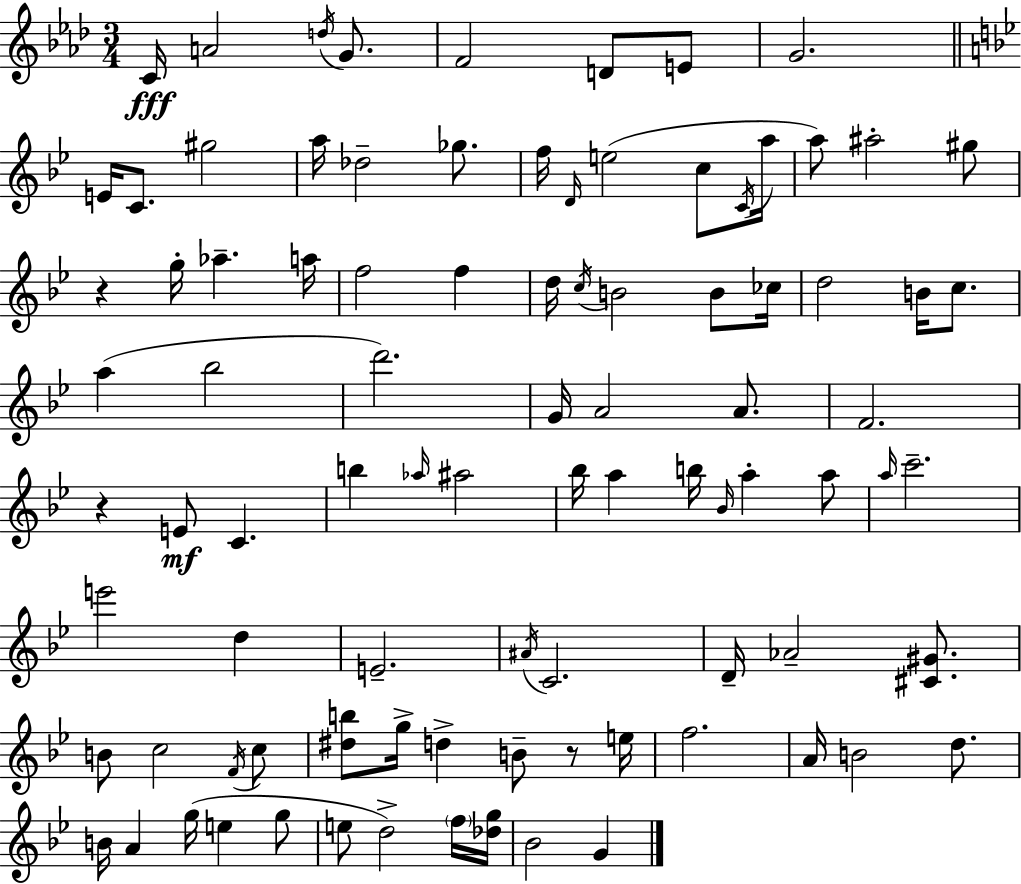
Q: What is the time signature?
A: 3/4